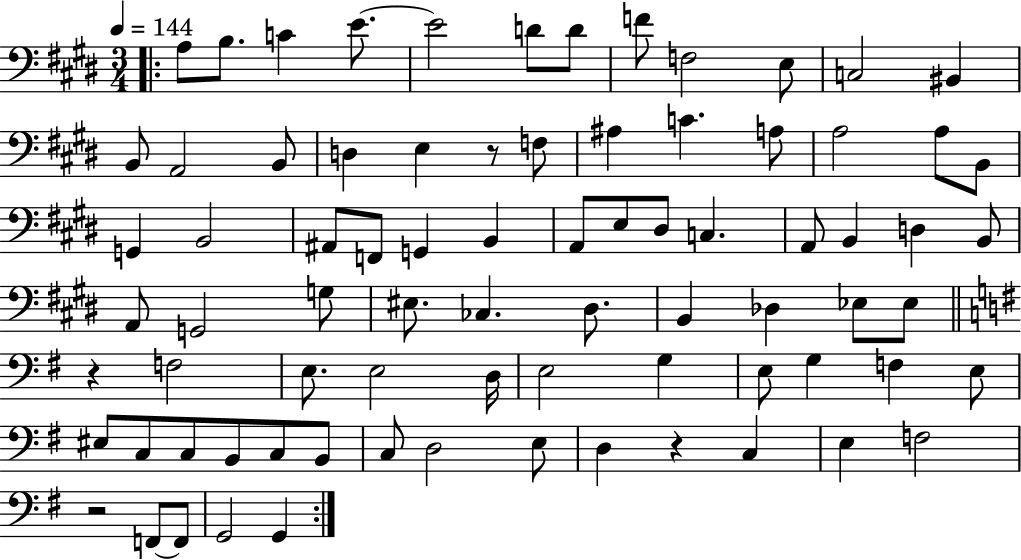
X:1
T:
M:3/4
L:1/8
Q:1/4=144
K:E clef=bass
|: A, B,3/2 =C2 E3/2- | E4 =D =D | =F =F,4 E, | =C,4 ^B,,2 |
B,, A,,4 B,, | =D,2 E,2 z =F, | ^A,2 =C3 =A, | A,4 A, B,, |
=G,,2 B,,4 | ^A,, =F,, =G,,2 B,,2 | A,, E, D, =C,3 | A,, B,,2 =D,2 B,, |
A,, =G,,4 =G, | ^E,3/2 _C,3 D,3/2 | B,,2 _D,2 _E, _E, ||
K:Em clef=bass
z2 =F,4 | E,3/2 E,4 D,/2 | E,4 G,2 | E, G,2 =F,2 E, |
^E, C, C, B,, C, B,, | C, D,4 E, | D,2 z2 C,2 | E,2 =F,4 |
z4 =F,,- =F,, | G,,4 G,,2 :|